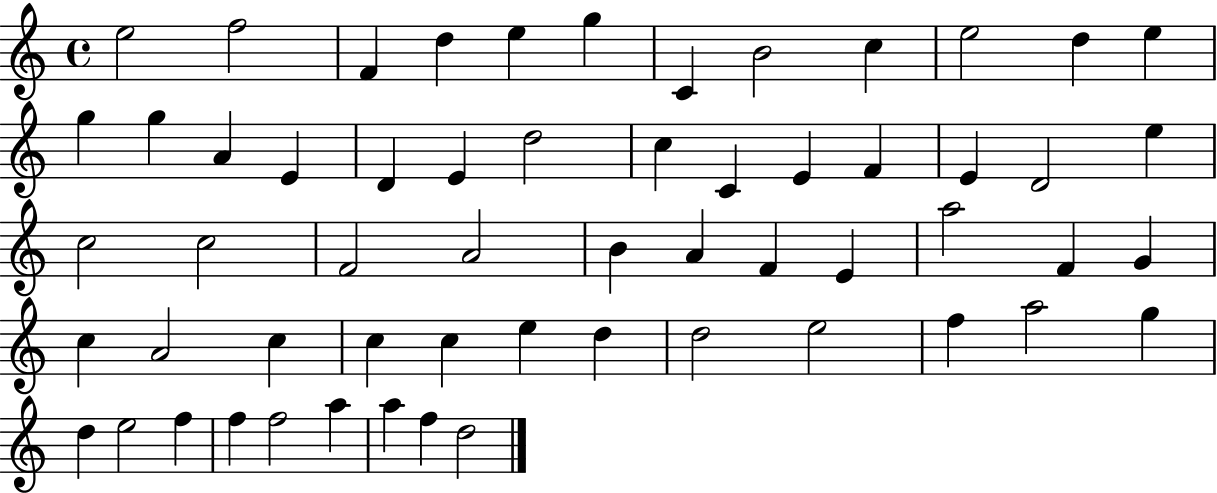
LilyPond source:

{
  \clef treble
  \time 4/4
  \defaultTimeSignature
  \key c \major
  e''2 f''2 | f'4 d''4 e''4 g''4 | c'4 b'2 c''4 | e''2 d''4 e''4 | \break g''4 g''4 a'4 e'4 | d'4 e'4 d''2 | c''4 c'4 e'4 f'4 | e'4 d'2 e''4 | \break c''2 c''2 | f'2 a'2 | b'4 a'4 f'4 e'4 | a''2 f'4 g'4 | \break c''4 a'2 c''4 | c''4 c''4 e''4 d''4 | d''2 e''2 | f''4 a''2 g''4 | \break d''4 e''2 f''4 | f''4 f''2 a''4 | a''4 f''4 d''2 | \bar "|."
}